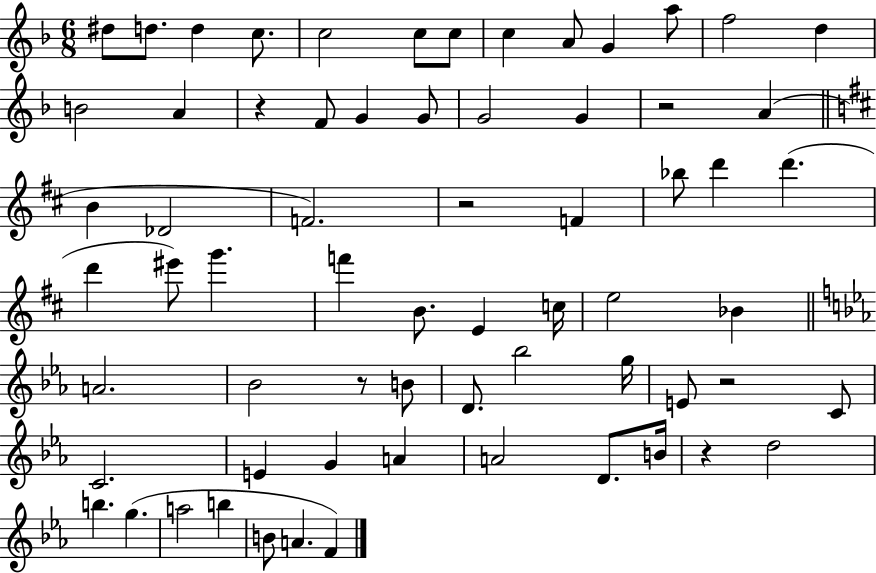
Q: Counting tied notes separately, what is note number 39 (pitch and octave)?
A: Bb4